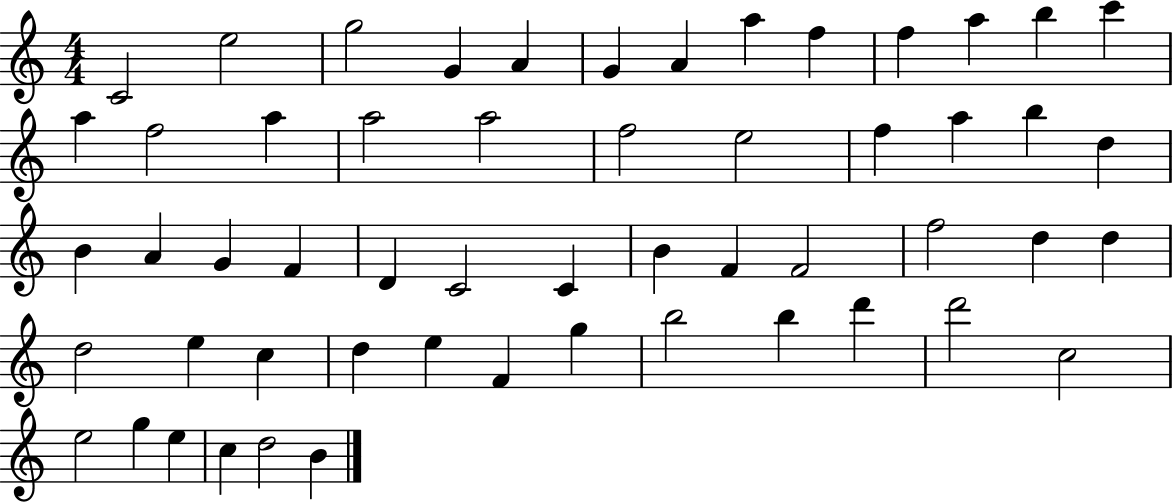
{
  \clef treble
  \numericTimeSignature
  \time 4/4
  \key c \major
  c'2 e''2 | g''2 g'4 a'4 | g'4 a'4 a''4 f''4 | f''4 a''4 b''4 c'''4 | \break a''4 f''2 a''4 | a''2 a''2 | f''2 e''2 | f''4 a''4 b''4 d''4 | \break b'4 a'4 g'4 f'4 | d'4 c'2 c'4 | b'4 f'4 f'2 | f''2 d''4 d''4 | \break d''2 e''4 c''4 | d''4 e''4 f'4 g''4 | b''2 b''4 d'''4 | d'''2 c''2 | \break e''2 g''4 e''4 | c''4 d''2 b'4 | \bar "|."
}